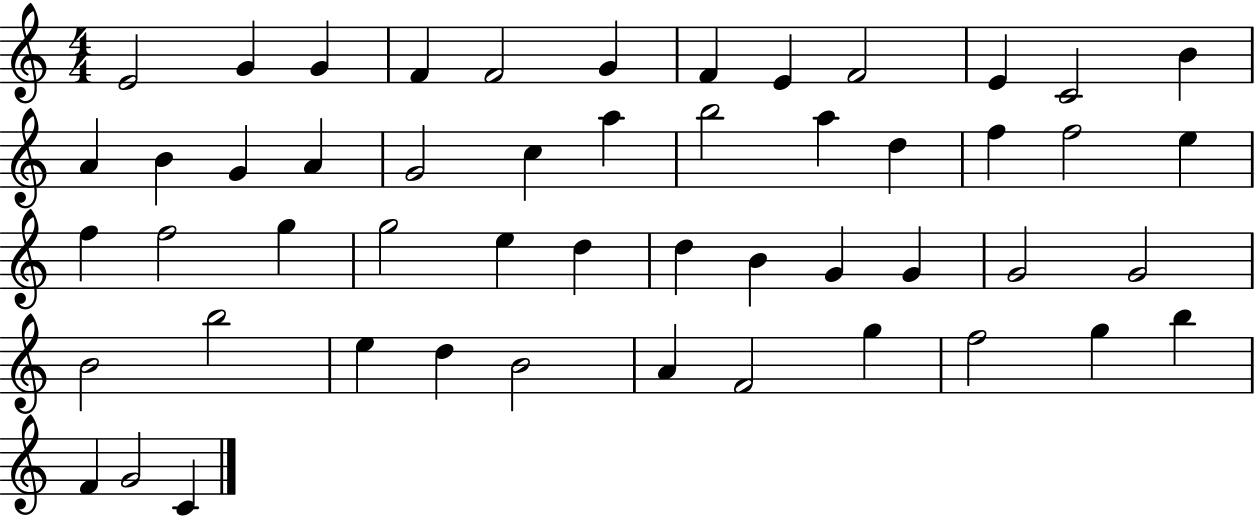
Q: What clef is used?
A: treble